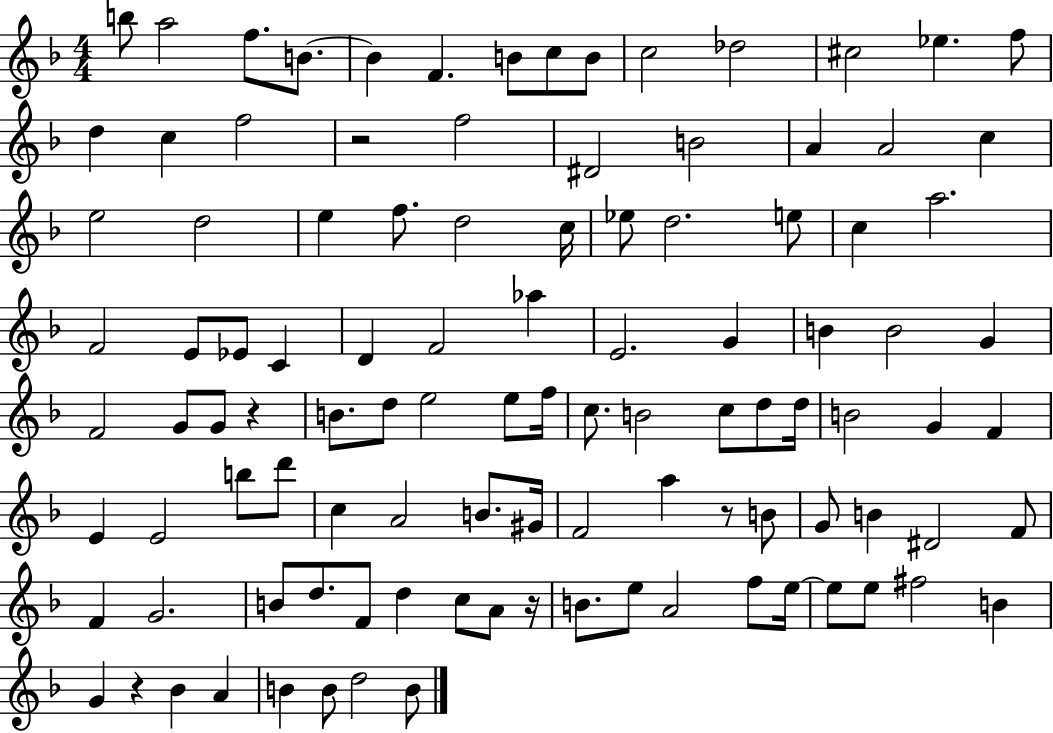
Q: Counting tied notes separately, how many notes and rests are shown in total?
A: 106